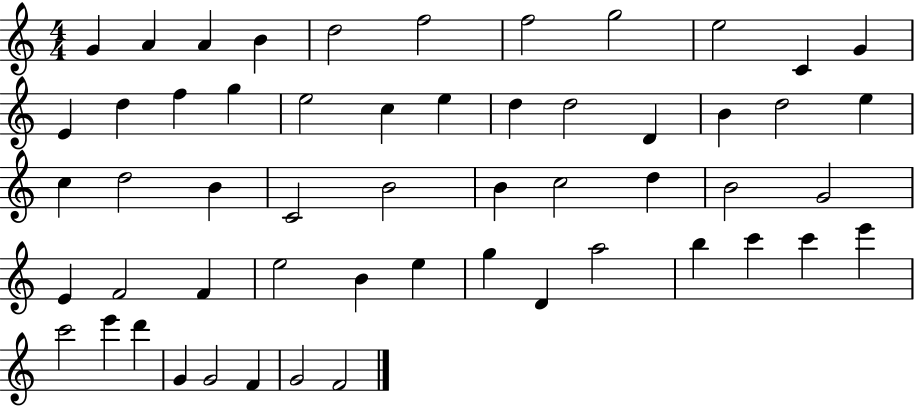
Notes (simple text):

G4/q A4/q A4/q B4/q D5/h F5/h F5/h G5/h E5/h C4/q G4/q E4/q D5/q F5/q G5/q E5/h C5/q E5/q D5/q D5/h D4/q B4/q D5/h E5/q C5/q D5/h B4/q C4/h B4/h B4/q C5/h D5/q B4/h G4/h E4/q F4/h F4/q E5/h B4/q E5/q G5/q D4/q A5/h B5/q C6/q C6/q E6/q C6/h E6/q D6/q G4/q G4/h F4/q G4/h F4/h